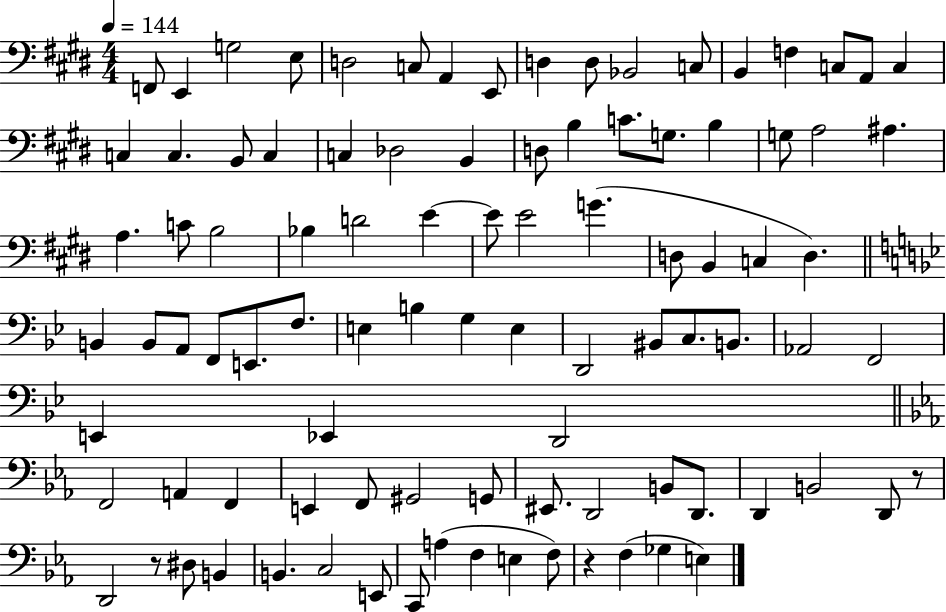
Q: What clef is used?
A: bass